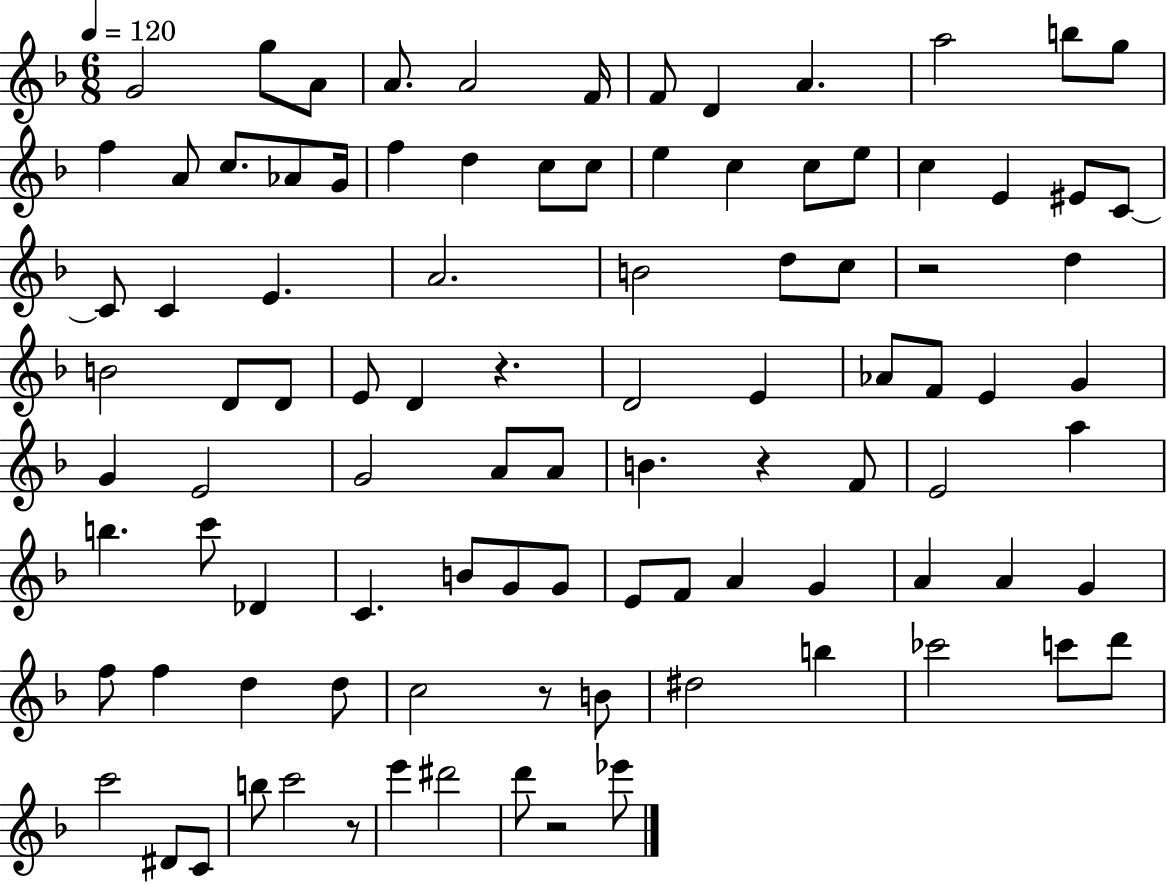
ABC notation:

X:1
T:
M:6/8
L:1/8
Q:1/4=120
K:F
G4 g A | A3/2 A4 F/2 | F D2 A3 | a4 =b g |
f2 A c3/2 _A G/2 | f2 d2 c c | e2 c2 c e | c2 E2 ^E C- |
C C2 E3 | A6 | =B4 d c | z4 d2 |
=B4 D D | E D2 z3 | D4 E2 | _A F E2 G2 |
G2 E4 | G4 A A | =B3 z2 F | E4 a2 |
=b3 c' _D2 | C3 =B G G | E F A2 G2 | A2 A2 G2 |
f f2 d2 d | c4 z =B | ^d4 =b2 | _c'4 =c' d' |
c'4 ^D C | =b c'4 z | e'2 ^d'4 | d' z4 _e' |]